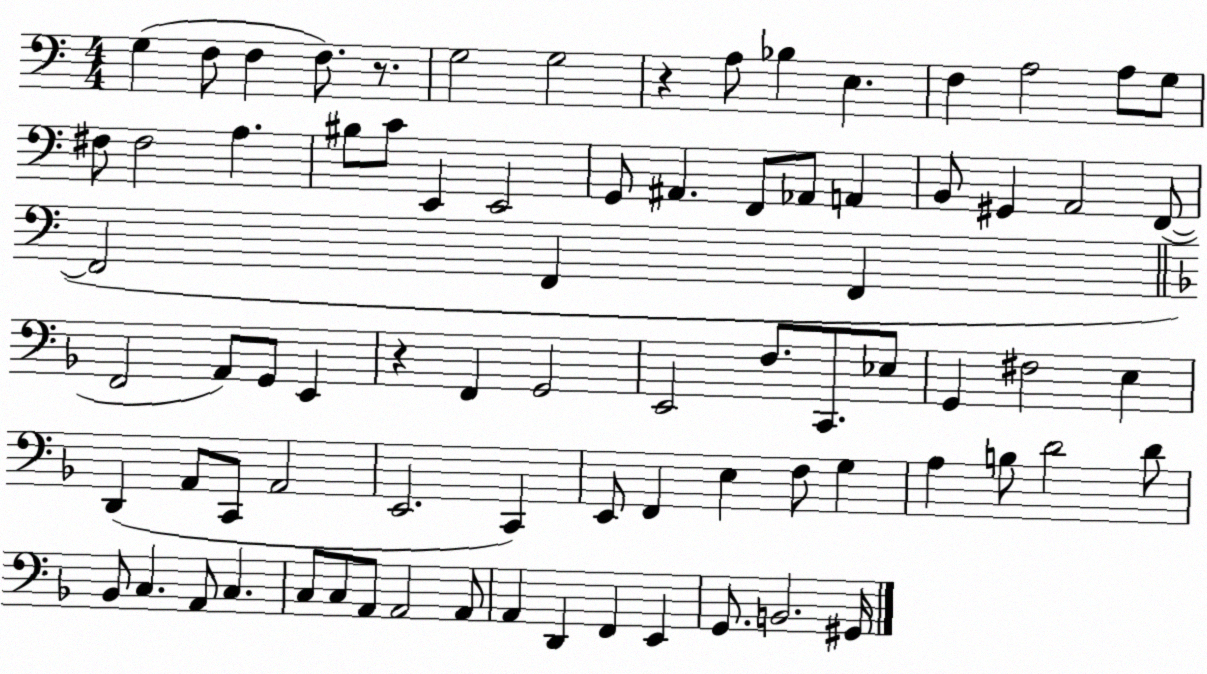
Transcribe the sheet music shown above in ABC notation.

X:1
T:
M:4/4
L:1/8
K:C clef=bass
(G,2 F, F,2 F,3/2) z3/2 | G,4 G,4 | z2 A, _B,2 E,3 | F,2 A,4 A, G, |
^F, ^F,4 A,3 | ^B, C E,,2 E,,4 | G,, ^A,,3 F,, _A,, =A,,2 | B,, ^G,,2 A,,4 (F,,- |
F,,4 F,,2 F,,2 ||
K:F clef=bass
F,,4 A,,) G,, E,,2 | z2 F,,2 G,,4 | E,,4 F,3/2 C,,3/2 _E, | G,,2 ^F,4 E,2 |
(D,,2 A,, C,, A,,4 | E,,6 C,,2) | E,, F,,2 E,2 F, G,2 | A,2 =B, D4 D |
B,, C,3 A,, C,3 | C, C, A,, A,,4 A,, | A,,2 D,,2 F,,2 E,,2 | G,,3/2 =B,,6 ^G,,/2 |]